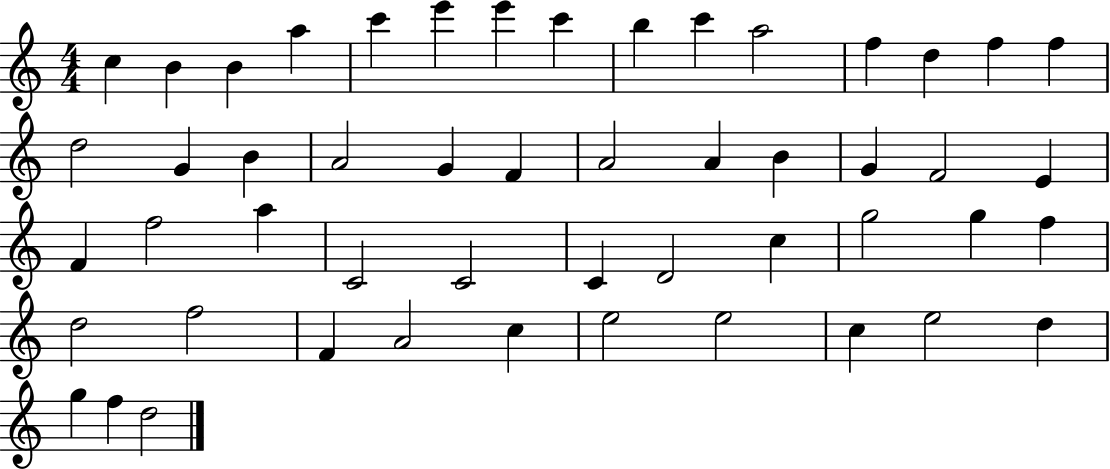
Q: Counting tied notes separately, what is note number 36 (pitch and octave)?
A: G5